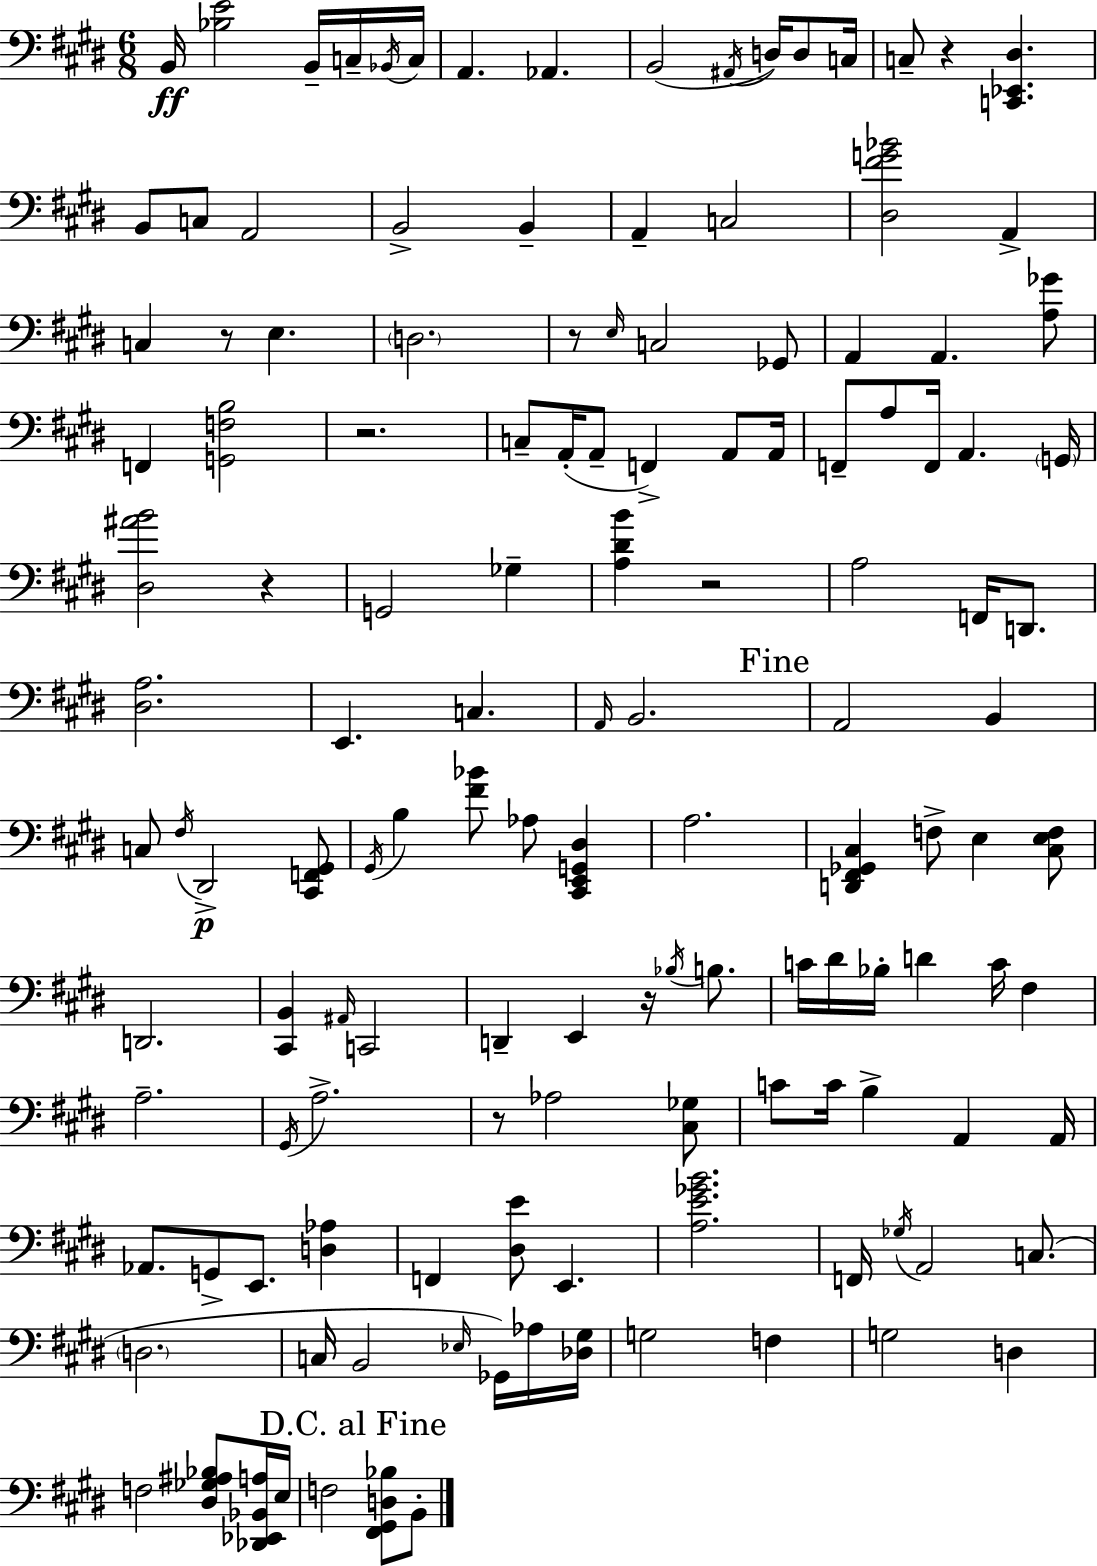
X:1
T:
M:6/8
L:1/8
K:E clef=bass
!ff!B,,/2 [_B,E]4 !tenuto!=B,,/2 !tenuto!=C,/2 {/_B,,/2} =C,/2 | A,,3 _A,,3 | (B,,4 {/^A,,/2} =D,/2) =D, =C,/2 | !tenuto!=C, z2 [=C,,_E,,D,]3 |
B,, =C, A,,4 | !accent!B,,4 !tenuto!B,,2 | !tenuto!A,,2 =C,4 | [D,F=G_B]4 !accent!A,,2 |
=C,2 z E,3 | =D,6 | z {E,/2} =C,4 _G,, | A,,2 A,,3 [A,_G] |
=F,,2 [=G,,=F,B,]4 | z6 | !tenuto!=C, (.A,,/2 !tenuto!A,, !accent!=F,,2) A,, A,,/2 | !tenuto!=F,, A, =F,,/2 A,,3 =G,,/2 |
[D,^AB]4 z2 | =G,,4 !tenuto!_G,2 | [A,DB]2 z4 | A,4 =F,,/2 =D,,3/2 |
[D,A,]6 | E,,3 =C,3 | {A,,/2} B,,6 "^Fine"| A,,4 B,,2 |
=C, {/F,/2} !p!!accent!D,,4 [^C,,=F,,G,,] | {/G,,/2} B,2 [F_B] _A, [C,,E,,=G,,D,]2 | A,6 | [=D,,F,,_G,,C,]2 !accent!=F, E,2 [C,E,=F,] |
=D,,6 | [C,,B,,]2 {^A,,/2} =C,,4 | !tenuto!=D,,2 E,,2 z/2 {/_B,/2} =B,3/2 | =C/2 D/2 ._B,/2 =D2 =C/2 F,2 |
!tenuto!A,6 | {/G,,/2} !accent!A,6 | z _A,4 [C,_G,] | =C =C/2 !accent!B,2 A,,2 A,,/2 |
_A,,3/2 !accent!=G,, E,,3/2 [=D,_A,]2 | =F,,2 [D,E] E,,3 | [A,E_GB]6 | =F,,/2 {/_G,/2} A,,4 (=C,3/2 |
=D,6 | =C,/2 B,,4 {_E,/2} _G,,/2) _A,/2 [_D,^G,]/2 | =G,4 =F,2 | =G,4 =D,2 |
=F,4 [D,_G,^A,_B,] [_D,,_E,,_B,,=A,]/2 =E,/2 | =F,4 [^F,,G,,=D,_B,] .=B,, "^D.C. al Fine"|]